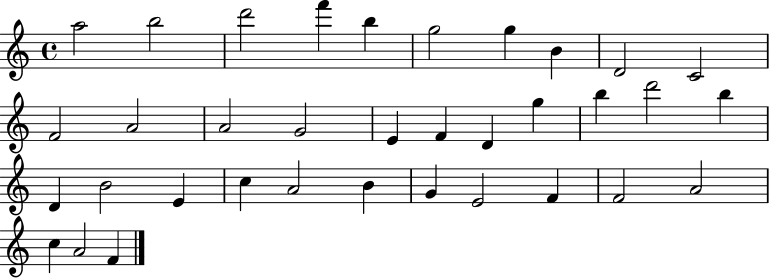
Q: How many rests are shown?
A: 0